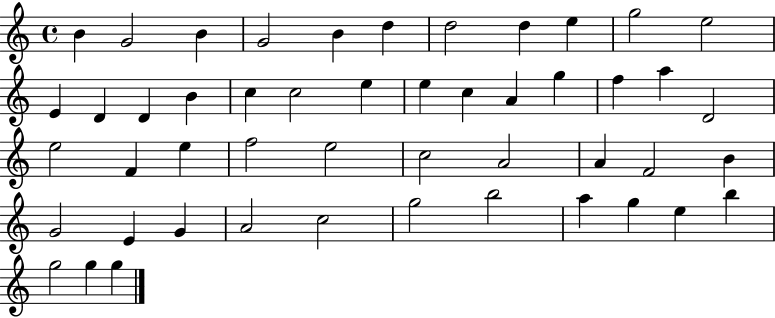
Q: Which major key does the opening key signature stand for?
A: C major